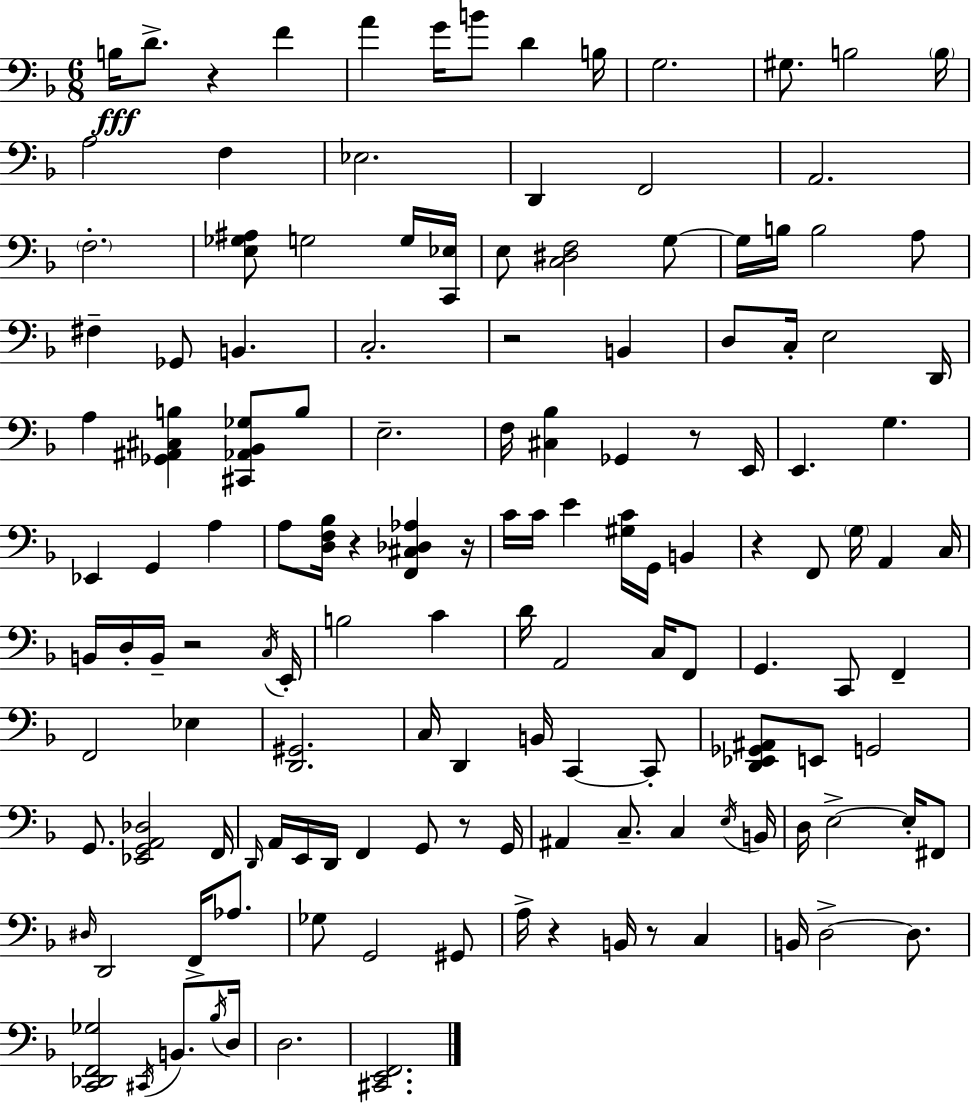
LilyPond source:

{
  \clef bass
  \numericTimeSignature
  \time 6/8
  \key f \major
  b16\fff d'8.-> r4 f'4 | a'4 g'16 b'8 d'4 b16 | g2. | gis8. b2 \parenthesize b16 | \break a2 f4 | ees2. | d,4 f,2 | a,2. | \break \parenthesize f2.-. | <e ges ais>8 g2 g16 <c, ees>16 | e8 <c dis f>2 g8~ | g16 b16 b2 a8 | \break fis4-- ges,8 b,4. | c2.-. | r2 b,4 | d8 c16-. e2 d,16 | \break a4 <ges, ais, cis b>4 <cis, aes, bes, ges>8 b8 | e2.-- | f16 <cis bes>4 ges,4 r8 e,16 | e,4. g4. | \break ees,4 g,4 a4 | a8 <d f bes>16 r4 <f, cis des aes>4 r16 | c'16 c'16 e'4 <gis c'>16 g,16 b,4 | r4 f,8 \parenthesize g16 a,4 c16 | \break b,16 d16-. b,16-- r2 \acciaccatura { c16 } e,16-. | b2 c'4 | d'16 a,2 c16 f,8 | g,4. c,8 f,4-- | \break f,2 ees4 | <d, gis,>2. | c16 d,4 b,16 c,4~ c,8-. | <d, ees, ges, ais,>8 e,8 g,2 | \break g,8. <ees, g, a, des>2 f,16 | \grace { d,16 } a,16 e,16 d,16 f,4 g,8 r8 g,16 | ais,4 c8.-- c4 \acciaccatura { e16 } b,16 | d16 e2->~ e16-. fis,8 | \break \grace { dis16 } d,2 f,16-> aes8. | ges8 g,2 gis,8 | a16-> r4 b,16 r8 c4 | b,16 d2->~ d8. | \break <c, des, f, ges>2 \acciaccatura { cis,16 } b,8. \acciaccatura { bes16 } d16 | d2. | <cis, e, f,>2. | \bar "|."
}